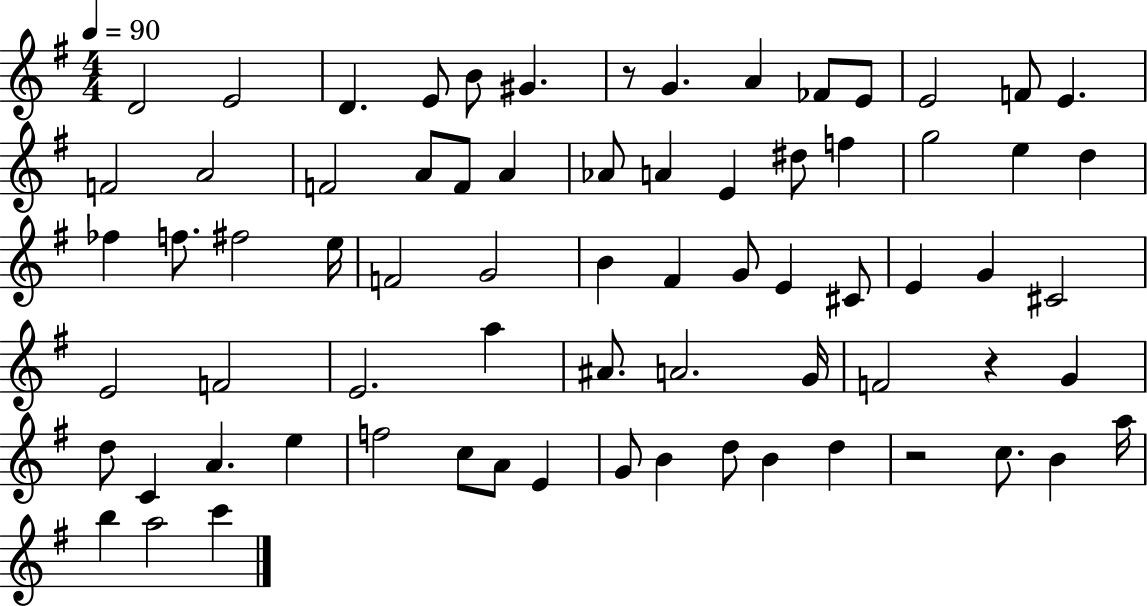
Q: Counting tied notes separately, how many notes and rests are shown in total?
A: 72